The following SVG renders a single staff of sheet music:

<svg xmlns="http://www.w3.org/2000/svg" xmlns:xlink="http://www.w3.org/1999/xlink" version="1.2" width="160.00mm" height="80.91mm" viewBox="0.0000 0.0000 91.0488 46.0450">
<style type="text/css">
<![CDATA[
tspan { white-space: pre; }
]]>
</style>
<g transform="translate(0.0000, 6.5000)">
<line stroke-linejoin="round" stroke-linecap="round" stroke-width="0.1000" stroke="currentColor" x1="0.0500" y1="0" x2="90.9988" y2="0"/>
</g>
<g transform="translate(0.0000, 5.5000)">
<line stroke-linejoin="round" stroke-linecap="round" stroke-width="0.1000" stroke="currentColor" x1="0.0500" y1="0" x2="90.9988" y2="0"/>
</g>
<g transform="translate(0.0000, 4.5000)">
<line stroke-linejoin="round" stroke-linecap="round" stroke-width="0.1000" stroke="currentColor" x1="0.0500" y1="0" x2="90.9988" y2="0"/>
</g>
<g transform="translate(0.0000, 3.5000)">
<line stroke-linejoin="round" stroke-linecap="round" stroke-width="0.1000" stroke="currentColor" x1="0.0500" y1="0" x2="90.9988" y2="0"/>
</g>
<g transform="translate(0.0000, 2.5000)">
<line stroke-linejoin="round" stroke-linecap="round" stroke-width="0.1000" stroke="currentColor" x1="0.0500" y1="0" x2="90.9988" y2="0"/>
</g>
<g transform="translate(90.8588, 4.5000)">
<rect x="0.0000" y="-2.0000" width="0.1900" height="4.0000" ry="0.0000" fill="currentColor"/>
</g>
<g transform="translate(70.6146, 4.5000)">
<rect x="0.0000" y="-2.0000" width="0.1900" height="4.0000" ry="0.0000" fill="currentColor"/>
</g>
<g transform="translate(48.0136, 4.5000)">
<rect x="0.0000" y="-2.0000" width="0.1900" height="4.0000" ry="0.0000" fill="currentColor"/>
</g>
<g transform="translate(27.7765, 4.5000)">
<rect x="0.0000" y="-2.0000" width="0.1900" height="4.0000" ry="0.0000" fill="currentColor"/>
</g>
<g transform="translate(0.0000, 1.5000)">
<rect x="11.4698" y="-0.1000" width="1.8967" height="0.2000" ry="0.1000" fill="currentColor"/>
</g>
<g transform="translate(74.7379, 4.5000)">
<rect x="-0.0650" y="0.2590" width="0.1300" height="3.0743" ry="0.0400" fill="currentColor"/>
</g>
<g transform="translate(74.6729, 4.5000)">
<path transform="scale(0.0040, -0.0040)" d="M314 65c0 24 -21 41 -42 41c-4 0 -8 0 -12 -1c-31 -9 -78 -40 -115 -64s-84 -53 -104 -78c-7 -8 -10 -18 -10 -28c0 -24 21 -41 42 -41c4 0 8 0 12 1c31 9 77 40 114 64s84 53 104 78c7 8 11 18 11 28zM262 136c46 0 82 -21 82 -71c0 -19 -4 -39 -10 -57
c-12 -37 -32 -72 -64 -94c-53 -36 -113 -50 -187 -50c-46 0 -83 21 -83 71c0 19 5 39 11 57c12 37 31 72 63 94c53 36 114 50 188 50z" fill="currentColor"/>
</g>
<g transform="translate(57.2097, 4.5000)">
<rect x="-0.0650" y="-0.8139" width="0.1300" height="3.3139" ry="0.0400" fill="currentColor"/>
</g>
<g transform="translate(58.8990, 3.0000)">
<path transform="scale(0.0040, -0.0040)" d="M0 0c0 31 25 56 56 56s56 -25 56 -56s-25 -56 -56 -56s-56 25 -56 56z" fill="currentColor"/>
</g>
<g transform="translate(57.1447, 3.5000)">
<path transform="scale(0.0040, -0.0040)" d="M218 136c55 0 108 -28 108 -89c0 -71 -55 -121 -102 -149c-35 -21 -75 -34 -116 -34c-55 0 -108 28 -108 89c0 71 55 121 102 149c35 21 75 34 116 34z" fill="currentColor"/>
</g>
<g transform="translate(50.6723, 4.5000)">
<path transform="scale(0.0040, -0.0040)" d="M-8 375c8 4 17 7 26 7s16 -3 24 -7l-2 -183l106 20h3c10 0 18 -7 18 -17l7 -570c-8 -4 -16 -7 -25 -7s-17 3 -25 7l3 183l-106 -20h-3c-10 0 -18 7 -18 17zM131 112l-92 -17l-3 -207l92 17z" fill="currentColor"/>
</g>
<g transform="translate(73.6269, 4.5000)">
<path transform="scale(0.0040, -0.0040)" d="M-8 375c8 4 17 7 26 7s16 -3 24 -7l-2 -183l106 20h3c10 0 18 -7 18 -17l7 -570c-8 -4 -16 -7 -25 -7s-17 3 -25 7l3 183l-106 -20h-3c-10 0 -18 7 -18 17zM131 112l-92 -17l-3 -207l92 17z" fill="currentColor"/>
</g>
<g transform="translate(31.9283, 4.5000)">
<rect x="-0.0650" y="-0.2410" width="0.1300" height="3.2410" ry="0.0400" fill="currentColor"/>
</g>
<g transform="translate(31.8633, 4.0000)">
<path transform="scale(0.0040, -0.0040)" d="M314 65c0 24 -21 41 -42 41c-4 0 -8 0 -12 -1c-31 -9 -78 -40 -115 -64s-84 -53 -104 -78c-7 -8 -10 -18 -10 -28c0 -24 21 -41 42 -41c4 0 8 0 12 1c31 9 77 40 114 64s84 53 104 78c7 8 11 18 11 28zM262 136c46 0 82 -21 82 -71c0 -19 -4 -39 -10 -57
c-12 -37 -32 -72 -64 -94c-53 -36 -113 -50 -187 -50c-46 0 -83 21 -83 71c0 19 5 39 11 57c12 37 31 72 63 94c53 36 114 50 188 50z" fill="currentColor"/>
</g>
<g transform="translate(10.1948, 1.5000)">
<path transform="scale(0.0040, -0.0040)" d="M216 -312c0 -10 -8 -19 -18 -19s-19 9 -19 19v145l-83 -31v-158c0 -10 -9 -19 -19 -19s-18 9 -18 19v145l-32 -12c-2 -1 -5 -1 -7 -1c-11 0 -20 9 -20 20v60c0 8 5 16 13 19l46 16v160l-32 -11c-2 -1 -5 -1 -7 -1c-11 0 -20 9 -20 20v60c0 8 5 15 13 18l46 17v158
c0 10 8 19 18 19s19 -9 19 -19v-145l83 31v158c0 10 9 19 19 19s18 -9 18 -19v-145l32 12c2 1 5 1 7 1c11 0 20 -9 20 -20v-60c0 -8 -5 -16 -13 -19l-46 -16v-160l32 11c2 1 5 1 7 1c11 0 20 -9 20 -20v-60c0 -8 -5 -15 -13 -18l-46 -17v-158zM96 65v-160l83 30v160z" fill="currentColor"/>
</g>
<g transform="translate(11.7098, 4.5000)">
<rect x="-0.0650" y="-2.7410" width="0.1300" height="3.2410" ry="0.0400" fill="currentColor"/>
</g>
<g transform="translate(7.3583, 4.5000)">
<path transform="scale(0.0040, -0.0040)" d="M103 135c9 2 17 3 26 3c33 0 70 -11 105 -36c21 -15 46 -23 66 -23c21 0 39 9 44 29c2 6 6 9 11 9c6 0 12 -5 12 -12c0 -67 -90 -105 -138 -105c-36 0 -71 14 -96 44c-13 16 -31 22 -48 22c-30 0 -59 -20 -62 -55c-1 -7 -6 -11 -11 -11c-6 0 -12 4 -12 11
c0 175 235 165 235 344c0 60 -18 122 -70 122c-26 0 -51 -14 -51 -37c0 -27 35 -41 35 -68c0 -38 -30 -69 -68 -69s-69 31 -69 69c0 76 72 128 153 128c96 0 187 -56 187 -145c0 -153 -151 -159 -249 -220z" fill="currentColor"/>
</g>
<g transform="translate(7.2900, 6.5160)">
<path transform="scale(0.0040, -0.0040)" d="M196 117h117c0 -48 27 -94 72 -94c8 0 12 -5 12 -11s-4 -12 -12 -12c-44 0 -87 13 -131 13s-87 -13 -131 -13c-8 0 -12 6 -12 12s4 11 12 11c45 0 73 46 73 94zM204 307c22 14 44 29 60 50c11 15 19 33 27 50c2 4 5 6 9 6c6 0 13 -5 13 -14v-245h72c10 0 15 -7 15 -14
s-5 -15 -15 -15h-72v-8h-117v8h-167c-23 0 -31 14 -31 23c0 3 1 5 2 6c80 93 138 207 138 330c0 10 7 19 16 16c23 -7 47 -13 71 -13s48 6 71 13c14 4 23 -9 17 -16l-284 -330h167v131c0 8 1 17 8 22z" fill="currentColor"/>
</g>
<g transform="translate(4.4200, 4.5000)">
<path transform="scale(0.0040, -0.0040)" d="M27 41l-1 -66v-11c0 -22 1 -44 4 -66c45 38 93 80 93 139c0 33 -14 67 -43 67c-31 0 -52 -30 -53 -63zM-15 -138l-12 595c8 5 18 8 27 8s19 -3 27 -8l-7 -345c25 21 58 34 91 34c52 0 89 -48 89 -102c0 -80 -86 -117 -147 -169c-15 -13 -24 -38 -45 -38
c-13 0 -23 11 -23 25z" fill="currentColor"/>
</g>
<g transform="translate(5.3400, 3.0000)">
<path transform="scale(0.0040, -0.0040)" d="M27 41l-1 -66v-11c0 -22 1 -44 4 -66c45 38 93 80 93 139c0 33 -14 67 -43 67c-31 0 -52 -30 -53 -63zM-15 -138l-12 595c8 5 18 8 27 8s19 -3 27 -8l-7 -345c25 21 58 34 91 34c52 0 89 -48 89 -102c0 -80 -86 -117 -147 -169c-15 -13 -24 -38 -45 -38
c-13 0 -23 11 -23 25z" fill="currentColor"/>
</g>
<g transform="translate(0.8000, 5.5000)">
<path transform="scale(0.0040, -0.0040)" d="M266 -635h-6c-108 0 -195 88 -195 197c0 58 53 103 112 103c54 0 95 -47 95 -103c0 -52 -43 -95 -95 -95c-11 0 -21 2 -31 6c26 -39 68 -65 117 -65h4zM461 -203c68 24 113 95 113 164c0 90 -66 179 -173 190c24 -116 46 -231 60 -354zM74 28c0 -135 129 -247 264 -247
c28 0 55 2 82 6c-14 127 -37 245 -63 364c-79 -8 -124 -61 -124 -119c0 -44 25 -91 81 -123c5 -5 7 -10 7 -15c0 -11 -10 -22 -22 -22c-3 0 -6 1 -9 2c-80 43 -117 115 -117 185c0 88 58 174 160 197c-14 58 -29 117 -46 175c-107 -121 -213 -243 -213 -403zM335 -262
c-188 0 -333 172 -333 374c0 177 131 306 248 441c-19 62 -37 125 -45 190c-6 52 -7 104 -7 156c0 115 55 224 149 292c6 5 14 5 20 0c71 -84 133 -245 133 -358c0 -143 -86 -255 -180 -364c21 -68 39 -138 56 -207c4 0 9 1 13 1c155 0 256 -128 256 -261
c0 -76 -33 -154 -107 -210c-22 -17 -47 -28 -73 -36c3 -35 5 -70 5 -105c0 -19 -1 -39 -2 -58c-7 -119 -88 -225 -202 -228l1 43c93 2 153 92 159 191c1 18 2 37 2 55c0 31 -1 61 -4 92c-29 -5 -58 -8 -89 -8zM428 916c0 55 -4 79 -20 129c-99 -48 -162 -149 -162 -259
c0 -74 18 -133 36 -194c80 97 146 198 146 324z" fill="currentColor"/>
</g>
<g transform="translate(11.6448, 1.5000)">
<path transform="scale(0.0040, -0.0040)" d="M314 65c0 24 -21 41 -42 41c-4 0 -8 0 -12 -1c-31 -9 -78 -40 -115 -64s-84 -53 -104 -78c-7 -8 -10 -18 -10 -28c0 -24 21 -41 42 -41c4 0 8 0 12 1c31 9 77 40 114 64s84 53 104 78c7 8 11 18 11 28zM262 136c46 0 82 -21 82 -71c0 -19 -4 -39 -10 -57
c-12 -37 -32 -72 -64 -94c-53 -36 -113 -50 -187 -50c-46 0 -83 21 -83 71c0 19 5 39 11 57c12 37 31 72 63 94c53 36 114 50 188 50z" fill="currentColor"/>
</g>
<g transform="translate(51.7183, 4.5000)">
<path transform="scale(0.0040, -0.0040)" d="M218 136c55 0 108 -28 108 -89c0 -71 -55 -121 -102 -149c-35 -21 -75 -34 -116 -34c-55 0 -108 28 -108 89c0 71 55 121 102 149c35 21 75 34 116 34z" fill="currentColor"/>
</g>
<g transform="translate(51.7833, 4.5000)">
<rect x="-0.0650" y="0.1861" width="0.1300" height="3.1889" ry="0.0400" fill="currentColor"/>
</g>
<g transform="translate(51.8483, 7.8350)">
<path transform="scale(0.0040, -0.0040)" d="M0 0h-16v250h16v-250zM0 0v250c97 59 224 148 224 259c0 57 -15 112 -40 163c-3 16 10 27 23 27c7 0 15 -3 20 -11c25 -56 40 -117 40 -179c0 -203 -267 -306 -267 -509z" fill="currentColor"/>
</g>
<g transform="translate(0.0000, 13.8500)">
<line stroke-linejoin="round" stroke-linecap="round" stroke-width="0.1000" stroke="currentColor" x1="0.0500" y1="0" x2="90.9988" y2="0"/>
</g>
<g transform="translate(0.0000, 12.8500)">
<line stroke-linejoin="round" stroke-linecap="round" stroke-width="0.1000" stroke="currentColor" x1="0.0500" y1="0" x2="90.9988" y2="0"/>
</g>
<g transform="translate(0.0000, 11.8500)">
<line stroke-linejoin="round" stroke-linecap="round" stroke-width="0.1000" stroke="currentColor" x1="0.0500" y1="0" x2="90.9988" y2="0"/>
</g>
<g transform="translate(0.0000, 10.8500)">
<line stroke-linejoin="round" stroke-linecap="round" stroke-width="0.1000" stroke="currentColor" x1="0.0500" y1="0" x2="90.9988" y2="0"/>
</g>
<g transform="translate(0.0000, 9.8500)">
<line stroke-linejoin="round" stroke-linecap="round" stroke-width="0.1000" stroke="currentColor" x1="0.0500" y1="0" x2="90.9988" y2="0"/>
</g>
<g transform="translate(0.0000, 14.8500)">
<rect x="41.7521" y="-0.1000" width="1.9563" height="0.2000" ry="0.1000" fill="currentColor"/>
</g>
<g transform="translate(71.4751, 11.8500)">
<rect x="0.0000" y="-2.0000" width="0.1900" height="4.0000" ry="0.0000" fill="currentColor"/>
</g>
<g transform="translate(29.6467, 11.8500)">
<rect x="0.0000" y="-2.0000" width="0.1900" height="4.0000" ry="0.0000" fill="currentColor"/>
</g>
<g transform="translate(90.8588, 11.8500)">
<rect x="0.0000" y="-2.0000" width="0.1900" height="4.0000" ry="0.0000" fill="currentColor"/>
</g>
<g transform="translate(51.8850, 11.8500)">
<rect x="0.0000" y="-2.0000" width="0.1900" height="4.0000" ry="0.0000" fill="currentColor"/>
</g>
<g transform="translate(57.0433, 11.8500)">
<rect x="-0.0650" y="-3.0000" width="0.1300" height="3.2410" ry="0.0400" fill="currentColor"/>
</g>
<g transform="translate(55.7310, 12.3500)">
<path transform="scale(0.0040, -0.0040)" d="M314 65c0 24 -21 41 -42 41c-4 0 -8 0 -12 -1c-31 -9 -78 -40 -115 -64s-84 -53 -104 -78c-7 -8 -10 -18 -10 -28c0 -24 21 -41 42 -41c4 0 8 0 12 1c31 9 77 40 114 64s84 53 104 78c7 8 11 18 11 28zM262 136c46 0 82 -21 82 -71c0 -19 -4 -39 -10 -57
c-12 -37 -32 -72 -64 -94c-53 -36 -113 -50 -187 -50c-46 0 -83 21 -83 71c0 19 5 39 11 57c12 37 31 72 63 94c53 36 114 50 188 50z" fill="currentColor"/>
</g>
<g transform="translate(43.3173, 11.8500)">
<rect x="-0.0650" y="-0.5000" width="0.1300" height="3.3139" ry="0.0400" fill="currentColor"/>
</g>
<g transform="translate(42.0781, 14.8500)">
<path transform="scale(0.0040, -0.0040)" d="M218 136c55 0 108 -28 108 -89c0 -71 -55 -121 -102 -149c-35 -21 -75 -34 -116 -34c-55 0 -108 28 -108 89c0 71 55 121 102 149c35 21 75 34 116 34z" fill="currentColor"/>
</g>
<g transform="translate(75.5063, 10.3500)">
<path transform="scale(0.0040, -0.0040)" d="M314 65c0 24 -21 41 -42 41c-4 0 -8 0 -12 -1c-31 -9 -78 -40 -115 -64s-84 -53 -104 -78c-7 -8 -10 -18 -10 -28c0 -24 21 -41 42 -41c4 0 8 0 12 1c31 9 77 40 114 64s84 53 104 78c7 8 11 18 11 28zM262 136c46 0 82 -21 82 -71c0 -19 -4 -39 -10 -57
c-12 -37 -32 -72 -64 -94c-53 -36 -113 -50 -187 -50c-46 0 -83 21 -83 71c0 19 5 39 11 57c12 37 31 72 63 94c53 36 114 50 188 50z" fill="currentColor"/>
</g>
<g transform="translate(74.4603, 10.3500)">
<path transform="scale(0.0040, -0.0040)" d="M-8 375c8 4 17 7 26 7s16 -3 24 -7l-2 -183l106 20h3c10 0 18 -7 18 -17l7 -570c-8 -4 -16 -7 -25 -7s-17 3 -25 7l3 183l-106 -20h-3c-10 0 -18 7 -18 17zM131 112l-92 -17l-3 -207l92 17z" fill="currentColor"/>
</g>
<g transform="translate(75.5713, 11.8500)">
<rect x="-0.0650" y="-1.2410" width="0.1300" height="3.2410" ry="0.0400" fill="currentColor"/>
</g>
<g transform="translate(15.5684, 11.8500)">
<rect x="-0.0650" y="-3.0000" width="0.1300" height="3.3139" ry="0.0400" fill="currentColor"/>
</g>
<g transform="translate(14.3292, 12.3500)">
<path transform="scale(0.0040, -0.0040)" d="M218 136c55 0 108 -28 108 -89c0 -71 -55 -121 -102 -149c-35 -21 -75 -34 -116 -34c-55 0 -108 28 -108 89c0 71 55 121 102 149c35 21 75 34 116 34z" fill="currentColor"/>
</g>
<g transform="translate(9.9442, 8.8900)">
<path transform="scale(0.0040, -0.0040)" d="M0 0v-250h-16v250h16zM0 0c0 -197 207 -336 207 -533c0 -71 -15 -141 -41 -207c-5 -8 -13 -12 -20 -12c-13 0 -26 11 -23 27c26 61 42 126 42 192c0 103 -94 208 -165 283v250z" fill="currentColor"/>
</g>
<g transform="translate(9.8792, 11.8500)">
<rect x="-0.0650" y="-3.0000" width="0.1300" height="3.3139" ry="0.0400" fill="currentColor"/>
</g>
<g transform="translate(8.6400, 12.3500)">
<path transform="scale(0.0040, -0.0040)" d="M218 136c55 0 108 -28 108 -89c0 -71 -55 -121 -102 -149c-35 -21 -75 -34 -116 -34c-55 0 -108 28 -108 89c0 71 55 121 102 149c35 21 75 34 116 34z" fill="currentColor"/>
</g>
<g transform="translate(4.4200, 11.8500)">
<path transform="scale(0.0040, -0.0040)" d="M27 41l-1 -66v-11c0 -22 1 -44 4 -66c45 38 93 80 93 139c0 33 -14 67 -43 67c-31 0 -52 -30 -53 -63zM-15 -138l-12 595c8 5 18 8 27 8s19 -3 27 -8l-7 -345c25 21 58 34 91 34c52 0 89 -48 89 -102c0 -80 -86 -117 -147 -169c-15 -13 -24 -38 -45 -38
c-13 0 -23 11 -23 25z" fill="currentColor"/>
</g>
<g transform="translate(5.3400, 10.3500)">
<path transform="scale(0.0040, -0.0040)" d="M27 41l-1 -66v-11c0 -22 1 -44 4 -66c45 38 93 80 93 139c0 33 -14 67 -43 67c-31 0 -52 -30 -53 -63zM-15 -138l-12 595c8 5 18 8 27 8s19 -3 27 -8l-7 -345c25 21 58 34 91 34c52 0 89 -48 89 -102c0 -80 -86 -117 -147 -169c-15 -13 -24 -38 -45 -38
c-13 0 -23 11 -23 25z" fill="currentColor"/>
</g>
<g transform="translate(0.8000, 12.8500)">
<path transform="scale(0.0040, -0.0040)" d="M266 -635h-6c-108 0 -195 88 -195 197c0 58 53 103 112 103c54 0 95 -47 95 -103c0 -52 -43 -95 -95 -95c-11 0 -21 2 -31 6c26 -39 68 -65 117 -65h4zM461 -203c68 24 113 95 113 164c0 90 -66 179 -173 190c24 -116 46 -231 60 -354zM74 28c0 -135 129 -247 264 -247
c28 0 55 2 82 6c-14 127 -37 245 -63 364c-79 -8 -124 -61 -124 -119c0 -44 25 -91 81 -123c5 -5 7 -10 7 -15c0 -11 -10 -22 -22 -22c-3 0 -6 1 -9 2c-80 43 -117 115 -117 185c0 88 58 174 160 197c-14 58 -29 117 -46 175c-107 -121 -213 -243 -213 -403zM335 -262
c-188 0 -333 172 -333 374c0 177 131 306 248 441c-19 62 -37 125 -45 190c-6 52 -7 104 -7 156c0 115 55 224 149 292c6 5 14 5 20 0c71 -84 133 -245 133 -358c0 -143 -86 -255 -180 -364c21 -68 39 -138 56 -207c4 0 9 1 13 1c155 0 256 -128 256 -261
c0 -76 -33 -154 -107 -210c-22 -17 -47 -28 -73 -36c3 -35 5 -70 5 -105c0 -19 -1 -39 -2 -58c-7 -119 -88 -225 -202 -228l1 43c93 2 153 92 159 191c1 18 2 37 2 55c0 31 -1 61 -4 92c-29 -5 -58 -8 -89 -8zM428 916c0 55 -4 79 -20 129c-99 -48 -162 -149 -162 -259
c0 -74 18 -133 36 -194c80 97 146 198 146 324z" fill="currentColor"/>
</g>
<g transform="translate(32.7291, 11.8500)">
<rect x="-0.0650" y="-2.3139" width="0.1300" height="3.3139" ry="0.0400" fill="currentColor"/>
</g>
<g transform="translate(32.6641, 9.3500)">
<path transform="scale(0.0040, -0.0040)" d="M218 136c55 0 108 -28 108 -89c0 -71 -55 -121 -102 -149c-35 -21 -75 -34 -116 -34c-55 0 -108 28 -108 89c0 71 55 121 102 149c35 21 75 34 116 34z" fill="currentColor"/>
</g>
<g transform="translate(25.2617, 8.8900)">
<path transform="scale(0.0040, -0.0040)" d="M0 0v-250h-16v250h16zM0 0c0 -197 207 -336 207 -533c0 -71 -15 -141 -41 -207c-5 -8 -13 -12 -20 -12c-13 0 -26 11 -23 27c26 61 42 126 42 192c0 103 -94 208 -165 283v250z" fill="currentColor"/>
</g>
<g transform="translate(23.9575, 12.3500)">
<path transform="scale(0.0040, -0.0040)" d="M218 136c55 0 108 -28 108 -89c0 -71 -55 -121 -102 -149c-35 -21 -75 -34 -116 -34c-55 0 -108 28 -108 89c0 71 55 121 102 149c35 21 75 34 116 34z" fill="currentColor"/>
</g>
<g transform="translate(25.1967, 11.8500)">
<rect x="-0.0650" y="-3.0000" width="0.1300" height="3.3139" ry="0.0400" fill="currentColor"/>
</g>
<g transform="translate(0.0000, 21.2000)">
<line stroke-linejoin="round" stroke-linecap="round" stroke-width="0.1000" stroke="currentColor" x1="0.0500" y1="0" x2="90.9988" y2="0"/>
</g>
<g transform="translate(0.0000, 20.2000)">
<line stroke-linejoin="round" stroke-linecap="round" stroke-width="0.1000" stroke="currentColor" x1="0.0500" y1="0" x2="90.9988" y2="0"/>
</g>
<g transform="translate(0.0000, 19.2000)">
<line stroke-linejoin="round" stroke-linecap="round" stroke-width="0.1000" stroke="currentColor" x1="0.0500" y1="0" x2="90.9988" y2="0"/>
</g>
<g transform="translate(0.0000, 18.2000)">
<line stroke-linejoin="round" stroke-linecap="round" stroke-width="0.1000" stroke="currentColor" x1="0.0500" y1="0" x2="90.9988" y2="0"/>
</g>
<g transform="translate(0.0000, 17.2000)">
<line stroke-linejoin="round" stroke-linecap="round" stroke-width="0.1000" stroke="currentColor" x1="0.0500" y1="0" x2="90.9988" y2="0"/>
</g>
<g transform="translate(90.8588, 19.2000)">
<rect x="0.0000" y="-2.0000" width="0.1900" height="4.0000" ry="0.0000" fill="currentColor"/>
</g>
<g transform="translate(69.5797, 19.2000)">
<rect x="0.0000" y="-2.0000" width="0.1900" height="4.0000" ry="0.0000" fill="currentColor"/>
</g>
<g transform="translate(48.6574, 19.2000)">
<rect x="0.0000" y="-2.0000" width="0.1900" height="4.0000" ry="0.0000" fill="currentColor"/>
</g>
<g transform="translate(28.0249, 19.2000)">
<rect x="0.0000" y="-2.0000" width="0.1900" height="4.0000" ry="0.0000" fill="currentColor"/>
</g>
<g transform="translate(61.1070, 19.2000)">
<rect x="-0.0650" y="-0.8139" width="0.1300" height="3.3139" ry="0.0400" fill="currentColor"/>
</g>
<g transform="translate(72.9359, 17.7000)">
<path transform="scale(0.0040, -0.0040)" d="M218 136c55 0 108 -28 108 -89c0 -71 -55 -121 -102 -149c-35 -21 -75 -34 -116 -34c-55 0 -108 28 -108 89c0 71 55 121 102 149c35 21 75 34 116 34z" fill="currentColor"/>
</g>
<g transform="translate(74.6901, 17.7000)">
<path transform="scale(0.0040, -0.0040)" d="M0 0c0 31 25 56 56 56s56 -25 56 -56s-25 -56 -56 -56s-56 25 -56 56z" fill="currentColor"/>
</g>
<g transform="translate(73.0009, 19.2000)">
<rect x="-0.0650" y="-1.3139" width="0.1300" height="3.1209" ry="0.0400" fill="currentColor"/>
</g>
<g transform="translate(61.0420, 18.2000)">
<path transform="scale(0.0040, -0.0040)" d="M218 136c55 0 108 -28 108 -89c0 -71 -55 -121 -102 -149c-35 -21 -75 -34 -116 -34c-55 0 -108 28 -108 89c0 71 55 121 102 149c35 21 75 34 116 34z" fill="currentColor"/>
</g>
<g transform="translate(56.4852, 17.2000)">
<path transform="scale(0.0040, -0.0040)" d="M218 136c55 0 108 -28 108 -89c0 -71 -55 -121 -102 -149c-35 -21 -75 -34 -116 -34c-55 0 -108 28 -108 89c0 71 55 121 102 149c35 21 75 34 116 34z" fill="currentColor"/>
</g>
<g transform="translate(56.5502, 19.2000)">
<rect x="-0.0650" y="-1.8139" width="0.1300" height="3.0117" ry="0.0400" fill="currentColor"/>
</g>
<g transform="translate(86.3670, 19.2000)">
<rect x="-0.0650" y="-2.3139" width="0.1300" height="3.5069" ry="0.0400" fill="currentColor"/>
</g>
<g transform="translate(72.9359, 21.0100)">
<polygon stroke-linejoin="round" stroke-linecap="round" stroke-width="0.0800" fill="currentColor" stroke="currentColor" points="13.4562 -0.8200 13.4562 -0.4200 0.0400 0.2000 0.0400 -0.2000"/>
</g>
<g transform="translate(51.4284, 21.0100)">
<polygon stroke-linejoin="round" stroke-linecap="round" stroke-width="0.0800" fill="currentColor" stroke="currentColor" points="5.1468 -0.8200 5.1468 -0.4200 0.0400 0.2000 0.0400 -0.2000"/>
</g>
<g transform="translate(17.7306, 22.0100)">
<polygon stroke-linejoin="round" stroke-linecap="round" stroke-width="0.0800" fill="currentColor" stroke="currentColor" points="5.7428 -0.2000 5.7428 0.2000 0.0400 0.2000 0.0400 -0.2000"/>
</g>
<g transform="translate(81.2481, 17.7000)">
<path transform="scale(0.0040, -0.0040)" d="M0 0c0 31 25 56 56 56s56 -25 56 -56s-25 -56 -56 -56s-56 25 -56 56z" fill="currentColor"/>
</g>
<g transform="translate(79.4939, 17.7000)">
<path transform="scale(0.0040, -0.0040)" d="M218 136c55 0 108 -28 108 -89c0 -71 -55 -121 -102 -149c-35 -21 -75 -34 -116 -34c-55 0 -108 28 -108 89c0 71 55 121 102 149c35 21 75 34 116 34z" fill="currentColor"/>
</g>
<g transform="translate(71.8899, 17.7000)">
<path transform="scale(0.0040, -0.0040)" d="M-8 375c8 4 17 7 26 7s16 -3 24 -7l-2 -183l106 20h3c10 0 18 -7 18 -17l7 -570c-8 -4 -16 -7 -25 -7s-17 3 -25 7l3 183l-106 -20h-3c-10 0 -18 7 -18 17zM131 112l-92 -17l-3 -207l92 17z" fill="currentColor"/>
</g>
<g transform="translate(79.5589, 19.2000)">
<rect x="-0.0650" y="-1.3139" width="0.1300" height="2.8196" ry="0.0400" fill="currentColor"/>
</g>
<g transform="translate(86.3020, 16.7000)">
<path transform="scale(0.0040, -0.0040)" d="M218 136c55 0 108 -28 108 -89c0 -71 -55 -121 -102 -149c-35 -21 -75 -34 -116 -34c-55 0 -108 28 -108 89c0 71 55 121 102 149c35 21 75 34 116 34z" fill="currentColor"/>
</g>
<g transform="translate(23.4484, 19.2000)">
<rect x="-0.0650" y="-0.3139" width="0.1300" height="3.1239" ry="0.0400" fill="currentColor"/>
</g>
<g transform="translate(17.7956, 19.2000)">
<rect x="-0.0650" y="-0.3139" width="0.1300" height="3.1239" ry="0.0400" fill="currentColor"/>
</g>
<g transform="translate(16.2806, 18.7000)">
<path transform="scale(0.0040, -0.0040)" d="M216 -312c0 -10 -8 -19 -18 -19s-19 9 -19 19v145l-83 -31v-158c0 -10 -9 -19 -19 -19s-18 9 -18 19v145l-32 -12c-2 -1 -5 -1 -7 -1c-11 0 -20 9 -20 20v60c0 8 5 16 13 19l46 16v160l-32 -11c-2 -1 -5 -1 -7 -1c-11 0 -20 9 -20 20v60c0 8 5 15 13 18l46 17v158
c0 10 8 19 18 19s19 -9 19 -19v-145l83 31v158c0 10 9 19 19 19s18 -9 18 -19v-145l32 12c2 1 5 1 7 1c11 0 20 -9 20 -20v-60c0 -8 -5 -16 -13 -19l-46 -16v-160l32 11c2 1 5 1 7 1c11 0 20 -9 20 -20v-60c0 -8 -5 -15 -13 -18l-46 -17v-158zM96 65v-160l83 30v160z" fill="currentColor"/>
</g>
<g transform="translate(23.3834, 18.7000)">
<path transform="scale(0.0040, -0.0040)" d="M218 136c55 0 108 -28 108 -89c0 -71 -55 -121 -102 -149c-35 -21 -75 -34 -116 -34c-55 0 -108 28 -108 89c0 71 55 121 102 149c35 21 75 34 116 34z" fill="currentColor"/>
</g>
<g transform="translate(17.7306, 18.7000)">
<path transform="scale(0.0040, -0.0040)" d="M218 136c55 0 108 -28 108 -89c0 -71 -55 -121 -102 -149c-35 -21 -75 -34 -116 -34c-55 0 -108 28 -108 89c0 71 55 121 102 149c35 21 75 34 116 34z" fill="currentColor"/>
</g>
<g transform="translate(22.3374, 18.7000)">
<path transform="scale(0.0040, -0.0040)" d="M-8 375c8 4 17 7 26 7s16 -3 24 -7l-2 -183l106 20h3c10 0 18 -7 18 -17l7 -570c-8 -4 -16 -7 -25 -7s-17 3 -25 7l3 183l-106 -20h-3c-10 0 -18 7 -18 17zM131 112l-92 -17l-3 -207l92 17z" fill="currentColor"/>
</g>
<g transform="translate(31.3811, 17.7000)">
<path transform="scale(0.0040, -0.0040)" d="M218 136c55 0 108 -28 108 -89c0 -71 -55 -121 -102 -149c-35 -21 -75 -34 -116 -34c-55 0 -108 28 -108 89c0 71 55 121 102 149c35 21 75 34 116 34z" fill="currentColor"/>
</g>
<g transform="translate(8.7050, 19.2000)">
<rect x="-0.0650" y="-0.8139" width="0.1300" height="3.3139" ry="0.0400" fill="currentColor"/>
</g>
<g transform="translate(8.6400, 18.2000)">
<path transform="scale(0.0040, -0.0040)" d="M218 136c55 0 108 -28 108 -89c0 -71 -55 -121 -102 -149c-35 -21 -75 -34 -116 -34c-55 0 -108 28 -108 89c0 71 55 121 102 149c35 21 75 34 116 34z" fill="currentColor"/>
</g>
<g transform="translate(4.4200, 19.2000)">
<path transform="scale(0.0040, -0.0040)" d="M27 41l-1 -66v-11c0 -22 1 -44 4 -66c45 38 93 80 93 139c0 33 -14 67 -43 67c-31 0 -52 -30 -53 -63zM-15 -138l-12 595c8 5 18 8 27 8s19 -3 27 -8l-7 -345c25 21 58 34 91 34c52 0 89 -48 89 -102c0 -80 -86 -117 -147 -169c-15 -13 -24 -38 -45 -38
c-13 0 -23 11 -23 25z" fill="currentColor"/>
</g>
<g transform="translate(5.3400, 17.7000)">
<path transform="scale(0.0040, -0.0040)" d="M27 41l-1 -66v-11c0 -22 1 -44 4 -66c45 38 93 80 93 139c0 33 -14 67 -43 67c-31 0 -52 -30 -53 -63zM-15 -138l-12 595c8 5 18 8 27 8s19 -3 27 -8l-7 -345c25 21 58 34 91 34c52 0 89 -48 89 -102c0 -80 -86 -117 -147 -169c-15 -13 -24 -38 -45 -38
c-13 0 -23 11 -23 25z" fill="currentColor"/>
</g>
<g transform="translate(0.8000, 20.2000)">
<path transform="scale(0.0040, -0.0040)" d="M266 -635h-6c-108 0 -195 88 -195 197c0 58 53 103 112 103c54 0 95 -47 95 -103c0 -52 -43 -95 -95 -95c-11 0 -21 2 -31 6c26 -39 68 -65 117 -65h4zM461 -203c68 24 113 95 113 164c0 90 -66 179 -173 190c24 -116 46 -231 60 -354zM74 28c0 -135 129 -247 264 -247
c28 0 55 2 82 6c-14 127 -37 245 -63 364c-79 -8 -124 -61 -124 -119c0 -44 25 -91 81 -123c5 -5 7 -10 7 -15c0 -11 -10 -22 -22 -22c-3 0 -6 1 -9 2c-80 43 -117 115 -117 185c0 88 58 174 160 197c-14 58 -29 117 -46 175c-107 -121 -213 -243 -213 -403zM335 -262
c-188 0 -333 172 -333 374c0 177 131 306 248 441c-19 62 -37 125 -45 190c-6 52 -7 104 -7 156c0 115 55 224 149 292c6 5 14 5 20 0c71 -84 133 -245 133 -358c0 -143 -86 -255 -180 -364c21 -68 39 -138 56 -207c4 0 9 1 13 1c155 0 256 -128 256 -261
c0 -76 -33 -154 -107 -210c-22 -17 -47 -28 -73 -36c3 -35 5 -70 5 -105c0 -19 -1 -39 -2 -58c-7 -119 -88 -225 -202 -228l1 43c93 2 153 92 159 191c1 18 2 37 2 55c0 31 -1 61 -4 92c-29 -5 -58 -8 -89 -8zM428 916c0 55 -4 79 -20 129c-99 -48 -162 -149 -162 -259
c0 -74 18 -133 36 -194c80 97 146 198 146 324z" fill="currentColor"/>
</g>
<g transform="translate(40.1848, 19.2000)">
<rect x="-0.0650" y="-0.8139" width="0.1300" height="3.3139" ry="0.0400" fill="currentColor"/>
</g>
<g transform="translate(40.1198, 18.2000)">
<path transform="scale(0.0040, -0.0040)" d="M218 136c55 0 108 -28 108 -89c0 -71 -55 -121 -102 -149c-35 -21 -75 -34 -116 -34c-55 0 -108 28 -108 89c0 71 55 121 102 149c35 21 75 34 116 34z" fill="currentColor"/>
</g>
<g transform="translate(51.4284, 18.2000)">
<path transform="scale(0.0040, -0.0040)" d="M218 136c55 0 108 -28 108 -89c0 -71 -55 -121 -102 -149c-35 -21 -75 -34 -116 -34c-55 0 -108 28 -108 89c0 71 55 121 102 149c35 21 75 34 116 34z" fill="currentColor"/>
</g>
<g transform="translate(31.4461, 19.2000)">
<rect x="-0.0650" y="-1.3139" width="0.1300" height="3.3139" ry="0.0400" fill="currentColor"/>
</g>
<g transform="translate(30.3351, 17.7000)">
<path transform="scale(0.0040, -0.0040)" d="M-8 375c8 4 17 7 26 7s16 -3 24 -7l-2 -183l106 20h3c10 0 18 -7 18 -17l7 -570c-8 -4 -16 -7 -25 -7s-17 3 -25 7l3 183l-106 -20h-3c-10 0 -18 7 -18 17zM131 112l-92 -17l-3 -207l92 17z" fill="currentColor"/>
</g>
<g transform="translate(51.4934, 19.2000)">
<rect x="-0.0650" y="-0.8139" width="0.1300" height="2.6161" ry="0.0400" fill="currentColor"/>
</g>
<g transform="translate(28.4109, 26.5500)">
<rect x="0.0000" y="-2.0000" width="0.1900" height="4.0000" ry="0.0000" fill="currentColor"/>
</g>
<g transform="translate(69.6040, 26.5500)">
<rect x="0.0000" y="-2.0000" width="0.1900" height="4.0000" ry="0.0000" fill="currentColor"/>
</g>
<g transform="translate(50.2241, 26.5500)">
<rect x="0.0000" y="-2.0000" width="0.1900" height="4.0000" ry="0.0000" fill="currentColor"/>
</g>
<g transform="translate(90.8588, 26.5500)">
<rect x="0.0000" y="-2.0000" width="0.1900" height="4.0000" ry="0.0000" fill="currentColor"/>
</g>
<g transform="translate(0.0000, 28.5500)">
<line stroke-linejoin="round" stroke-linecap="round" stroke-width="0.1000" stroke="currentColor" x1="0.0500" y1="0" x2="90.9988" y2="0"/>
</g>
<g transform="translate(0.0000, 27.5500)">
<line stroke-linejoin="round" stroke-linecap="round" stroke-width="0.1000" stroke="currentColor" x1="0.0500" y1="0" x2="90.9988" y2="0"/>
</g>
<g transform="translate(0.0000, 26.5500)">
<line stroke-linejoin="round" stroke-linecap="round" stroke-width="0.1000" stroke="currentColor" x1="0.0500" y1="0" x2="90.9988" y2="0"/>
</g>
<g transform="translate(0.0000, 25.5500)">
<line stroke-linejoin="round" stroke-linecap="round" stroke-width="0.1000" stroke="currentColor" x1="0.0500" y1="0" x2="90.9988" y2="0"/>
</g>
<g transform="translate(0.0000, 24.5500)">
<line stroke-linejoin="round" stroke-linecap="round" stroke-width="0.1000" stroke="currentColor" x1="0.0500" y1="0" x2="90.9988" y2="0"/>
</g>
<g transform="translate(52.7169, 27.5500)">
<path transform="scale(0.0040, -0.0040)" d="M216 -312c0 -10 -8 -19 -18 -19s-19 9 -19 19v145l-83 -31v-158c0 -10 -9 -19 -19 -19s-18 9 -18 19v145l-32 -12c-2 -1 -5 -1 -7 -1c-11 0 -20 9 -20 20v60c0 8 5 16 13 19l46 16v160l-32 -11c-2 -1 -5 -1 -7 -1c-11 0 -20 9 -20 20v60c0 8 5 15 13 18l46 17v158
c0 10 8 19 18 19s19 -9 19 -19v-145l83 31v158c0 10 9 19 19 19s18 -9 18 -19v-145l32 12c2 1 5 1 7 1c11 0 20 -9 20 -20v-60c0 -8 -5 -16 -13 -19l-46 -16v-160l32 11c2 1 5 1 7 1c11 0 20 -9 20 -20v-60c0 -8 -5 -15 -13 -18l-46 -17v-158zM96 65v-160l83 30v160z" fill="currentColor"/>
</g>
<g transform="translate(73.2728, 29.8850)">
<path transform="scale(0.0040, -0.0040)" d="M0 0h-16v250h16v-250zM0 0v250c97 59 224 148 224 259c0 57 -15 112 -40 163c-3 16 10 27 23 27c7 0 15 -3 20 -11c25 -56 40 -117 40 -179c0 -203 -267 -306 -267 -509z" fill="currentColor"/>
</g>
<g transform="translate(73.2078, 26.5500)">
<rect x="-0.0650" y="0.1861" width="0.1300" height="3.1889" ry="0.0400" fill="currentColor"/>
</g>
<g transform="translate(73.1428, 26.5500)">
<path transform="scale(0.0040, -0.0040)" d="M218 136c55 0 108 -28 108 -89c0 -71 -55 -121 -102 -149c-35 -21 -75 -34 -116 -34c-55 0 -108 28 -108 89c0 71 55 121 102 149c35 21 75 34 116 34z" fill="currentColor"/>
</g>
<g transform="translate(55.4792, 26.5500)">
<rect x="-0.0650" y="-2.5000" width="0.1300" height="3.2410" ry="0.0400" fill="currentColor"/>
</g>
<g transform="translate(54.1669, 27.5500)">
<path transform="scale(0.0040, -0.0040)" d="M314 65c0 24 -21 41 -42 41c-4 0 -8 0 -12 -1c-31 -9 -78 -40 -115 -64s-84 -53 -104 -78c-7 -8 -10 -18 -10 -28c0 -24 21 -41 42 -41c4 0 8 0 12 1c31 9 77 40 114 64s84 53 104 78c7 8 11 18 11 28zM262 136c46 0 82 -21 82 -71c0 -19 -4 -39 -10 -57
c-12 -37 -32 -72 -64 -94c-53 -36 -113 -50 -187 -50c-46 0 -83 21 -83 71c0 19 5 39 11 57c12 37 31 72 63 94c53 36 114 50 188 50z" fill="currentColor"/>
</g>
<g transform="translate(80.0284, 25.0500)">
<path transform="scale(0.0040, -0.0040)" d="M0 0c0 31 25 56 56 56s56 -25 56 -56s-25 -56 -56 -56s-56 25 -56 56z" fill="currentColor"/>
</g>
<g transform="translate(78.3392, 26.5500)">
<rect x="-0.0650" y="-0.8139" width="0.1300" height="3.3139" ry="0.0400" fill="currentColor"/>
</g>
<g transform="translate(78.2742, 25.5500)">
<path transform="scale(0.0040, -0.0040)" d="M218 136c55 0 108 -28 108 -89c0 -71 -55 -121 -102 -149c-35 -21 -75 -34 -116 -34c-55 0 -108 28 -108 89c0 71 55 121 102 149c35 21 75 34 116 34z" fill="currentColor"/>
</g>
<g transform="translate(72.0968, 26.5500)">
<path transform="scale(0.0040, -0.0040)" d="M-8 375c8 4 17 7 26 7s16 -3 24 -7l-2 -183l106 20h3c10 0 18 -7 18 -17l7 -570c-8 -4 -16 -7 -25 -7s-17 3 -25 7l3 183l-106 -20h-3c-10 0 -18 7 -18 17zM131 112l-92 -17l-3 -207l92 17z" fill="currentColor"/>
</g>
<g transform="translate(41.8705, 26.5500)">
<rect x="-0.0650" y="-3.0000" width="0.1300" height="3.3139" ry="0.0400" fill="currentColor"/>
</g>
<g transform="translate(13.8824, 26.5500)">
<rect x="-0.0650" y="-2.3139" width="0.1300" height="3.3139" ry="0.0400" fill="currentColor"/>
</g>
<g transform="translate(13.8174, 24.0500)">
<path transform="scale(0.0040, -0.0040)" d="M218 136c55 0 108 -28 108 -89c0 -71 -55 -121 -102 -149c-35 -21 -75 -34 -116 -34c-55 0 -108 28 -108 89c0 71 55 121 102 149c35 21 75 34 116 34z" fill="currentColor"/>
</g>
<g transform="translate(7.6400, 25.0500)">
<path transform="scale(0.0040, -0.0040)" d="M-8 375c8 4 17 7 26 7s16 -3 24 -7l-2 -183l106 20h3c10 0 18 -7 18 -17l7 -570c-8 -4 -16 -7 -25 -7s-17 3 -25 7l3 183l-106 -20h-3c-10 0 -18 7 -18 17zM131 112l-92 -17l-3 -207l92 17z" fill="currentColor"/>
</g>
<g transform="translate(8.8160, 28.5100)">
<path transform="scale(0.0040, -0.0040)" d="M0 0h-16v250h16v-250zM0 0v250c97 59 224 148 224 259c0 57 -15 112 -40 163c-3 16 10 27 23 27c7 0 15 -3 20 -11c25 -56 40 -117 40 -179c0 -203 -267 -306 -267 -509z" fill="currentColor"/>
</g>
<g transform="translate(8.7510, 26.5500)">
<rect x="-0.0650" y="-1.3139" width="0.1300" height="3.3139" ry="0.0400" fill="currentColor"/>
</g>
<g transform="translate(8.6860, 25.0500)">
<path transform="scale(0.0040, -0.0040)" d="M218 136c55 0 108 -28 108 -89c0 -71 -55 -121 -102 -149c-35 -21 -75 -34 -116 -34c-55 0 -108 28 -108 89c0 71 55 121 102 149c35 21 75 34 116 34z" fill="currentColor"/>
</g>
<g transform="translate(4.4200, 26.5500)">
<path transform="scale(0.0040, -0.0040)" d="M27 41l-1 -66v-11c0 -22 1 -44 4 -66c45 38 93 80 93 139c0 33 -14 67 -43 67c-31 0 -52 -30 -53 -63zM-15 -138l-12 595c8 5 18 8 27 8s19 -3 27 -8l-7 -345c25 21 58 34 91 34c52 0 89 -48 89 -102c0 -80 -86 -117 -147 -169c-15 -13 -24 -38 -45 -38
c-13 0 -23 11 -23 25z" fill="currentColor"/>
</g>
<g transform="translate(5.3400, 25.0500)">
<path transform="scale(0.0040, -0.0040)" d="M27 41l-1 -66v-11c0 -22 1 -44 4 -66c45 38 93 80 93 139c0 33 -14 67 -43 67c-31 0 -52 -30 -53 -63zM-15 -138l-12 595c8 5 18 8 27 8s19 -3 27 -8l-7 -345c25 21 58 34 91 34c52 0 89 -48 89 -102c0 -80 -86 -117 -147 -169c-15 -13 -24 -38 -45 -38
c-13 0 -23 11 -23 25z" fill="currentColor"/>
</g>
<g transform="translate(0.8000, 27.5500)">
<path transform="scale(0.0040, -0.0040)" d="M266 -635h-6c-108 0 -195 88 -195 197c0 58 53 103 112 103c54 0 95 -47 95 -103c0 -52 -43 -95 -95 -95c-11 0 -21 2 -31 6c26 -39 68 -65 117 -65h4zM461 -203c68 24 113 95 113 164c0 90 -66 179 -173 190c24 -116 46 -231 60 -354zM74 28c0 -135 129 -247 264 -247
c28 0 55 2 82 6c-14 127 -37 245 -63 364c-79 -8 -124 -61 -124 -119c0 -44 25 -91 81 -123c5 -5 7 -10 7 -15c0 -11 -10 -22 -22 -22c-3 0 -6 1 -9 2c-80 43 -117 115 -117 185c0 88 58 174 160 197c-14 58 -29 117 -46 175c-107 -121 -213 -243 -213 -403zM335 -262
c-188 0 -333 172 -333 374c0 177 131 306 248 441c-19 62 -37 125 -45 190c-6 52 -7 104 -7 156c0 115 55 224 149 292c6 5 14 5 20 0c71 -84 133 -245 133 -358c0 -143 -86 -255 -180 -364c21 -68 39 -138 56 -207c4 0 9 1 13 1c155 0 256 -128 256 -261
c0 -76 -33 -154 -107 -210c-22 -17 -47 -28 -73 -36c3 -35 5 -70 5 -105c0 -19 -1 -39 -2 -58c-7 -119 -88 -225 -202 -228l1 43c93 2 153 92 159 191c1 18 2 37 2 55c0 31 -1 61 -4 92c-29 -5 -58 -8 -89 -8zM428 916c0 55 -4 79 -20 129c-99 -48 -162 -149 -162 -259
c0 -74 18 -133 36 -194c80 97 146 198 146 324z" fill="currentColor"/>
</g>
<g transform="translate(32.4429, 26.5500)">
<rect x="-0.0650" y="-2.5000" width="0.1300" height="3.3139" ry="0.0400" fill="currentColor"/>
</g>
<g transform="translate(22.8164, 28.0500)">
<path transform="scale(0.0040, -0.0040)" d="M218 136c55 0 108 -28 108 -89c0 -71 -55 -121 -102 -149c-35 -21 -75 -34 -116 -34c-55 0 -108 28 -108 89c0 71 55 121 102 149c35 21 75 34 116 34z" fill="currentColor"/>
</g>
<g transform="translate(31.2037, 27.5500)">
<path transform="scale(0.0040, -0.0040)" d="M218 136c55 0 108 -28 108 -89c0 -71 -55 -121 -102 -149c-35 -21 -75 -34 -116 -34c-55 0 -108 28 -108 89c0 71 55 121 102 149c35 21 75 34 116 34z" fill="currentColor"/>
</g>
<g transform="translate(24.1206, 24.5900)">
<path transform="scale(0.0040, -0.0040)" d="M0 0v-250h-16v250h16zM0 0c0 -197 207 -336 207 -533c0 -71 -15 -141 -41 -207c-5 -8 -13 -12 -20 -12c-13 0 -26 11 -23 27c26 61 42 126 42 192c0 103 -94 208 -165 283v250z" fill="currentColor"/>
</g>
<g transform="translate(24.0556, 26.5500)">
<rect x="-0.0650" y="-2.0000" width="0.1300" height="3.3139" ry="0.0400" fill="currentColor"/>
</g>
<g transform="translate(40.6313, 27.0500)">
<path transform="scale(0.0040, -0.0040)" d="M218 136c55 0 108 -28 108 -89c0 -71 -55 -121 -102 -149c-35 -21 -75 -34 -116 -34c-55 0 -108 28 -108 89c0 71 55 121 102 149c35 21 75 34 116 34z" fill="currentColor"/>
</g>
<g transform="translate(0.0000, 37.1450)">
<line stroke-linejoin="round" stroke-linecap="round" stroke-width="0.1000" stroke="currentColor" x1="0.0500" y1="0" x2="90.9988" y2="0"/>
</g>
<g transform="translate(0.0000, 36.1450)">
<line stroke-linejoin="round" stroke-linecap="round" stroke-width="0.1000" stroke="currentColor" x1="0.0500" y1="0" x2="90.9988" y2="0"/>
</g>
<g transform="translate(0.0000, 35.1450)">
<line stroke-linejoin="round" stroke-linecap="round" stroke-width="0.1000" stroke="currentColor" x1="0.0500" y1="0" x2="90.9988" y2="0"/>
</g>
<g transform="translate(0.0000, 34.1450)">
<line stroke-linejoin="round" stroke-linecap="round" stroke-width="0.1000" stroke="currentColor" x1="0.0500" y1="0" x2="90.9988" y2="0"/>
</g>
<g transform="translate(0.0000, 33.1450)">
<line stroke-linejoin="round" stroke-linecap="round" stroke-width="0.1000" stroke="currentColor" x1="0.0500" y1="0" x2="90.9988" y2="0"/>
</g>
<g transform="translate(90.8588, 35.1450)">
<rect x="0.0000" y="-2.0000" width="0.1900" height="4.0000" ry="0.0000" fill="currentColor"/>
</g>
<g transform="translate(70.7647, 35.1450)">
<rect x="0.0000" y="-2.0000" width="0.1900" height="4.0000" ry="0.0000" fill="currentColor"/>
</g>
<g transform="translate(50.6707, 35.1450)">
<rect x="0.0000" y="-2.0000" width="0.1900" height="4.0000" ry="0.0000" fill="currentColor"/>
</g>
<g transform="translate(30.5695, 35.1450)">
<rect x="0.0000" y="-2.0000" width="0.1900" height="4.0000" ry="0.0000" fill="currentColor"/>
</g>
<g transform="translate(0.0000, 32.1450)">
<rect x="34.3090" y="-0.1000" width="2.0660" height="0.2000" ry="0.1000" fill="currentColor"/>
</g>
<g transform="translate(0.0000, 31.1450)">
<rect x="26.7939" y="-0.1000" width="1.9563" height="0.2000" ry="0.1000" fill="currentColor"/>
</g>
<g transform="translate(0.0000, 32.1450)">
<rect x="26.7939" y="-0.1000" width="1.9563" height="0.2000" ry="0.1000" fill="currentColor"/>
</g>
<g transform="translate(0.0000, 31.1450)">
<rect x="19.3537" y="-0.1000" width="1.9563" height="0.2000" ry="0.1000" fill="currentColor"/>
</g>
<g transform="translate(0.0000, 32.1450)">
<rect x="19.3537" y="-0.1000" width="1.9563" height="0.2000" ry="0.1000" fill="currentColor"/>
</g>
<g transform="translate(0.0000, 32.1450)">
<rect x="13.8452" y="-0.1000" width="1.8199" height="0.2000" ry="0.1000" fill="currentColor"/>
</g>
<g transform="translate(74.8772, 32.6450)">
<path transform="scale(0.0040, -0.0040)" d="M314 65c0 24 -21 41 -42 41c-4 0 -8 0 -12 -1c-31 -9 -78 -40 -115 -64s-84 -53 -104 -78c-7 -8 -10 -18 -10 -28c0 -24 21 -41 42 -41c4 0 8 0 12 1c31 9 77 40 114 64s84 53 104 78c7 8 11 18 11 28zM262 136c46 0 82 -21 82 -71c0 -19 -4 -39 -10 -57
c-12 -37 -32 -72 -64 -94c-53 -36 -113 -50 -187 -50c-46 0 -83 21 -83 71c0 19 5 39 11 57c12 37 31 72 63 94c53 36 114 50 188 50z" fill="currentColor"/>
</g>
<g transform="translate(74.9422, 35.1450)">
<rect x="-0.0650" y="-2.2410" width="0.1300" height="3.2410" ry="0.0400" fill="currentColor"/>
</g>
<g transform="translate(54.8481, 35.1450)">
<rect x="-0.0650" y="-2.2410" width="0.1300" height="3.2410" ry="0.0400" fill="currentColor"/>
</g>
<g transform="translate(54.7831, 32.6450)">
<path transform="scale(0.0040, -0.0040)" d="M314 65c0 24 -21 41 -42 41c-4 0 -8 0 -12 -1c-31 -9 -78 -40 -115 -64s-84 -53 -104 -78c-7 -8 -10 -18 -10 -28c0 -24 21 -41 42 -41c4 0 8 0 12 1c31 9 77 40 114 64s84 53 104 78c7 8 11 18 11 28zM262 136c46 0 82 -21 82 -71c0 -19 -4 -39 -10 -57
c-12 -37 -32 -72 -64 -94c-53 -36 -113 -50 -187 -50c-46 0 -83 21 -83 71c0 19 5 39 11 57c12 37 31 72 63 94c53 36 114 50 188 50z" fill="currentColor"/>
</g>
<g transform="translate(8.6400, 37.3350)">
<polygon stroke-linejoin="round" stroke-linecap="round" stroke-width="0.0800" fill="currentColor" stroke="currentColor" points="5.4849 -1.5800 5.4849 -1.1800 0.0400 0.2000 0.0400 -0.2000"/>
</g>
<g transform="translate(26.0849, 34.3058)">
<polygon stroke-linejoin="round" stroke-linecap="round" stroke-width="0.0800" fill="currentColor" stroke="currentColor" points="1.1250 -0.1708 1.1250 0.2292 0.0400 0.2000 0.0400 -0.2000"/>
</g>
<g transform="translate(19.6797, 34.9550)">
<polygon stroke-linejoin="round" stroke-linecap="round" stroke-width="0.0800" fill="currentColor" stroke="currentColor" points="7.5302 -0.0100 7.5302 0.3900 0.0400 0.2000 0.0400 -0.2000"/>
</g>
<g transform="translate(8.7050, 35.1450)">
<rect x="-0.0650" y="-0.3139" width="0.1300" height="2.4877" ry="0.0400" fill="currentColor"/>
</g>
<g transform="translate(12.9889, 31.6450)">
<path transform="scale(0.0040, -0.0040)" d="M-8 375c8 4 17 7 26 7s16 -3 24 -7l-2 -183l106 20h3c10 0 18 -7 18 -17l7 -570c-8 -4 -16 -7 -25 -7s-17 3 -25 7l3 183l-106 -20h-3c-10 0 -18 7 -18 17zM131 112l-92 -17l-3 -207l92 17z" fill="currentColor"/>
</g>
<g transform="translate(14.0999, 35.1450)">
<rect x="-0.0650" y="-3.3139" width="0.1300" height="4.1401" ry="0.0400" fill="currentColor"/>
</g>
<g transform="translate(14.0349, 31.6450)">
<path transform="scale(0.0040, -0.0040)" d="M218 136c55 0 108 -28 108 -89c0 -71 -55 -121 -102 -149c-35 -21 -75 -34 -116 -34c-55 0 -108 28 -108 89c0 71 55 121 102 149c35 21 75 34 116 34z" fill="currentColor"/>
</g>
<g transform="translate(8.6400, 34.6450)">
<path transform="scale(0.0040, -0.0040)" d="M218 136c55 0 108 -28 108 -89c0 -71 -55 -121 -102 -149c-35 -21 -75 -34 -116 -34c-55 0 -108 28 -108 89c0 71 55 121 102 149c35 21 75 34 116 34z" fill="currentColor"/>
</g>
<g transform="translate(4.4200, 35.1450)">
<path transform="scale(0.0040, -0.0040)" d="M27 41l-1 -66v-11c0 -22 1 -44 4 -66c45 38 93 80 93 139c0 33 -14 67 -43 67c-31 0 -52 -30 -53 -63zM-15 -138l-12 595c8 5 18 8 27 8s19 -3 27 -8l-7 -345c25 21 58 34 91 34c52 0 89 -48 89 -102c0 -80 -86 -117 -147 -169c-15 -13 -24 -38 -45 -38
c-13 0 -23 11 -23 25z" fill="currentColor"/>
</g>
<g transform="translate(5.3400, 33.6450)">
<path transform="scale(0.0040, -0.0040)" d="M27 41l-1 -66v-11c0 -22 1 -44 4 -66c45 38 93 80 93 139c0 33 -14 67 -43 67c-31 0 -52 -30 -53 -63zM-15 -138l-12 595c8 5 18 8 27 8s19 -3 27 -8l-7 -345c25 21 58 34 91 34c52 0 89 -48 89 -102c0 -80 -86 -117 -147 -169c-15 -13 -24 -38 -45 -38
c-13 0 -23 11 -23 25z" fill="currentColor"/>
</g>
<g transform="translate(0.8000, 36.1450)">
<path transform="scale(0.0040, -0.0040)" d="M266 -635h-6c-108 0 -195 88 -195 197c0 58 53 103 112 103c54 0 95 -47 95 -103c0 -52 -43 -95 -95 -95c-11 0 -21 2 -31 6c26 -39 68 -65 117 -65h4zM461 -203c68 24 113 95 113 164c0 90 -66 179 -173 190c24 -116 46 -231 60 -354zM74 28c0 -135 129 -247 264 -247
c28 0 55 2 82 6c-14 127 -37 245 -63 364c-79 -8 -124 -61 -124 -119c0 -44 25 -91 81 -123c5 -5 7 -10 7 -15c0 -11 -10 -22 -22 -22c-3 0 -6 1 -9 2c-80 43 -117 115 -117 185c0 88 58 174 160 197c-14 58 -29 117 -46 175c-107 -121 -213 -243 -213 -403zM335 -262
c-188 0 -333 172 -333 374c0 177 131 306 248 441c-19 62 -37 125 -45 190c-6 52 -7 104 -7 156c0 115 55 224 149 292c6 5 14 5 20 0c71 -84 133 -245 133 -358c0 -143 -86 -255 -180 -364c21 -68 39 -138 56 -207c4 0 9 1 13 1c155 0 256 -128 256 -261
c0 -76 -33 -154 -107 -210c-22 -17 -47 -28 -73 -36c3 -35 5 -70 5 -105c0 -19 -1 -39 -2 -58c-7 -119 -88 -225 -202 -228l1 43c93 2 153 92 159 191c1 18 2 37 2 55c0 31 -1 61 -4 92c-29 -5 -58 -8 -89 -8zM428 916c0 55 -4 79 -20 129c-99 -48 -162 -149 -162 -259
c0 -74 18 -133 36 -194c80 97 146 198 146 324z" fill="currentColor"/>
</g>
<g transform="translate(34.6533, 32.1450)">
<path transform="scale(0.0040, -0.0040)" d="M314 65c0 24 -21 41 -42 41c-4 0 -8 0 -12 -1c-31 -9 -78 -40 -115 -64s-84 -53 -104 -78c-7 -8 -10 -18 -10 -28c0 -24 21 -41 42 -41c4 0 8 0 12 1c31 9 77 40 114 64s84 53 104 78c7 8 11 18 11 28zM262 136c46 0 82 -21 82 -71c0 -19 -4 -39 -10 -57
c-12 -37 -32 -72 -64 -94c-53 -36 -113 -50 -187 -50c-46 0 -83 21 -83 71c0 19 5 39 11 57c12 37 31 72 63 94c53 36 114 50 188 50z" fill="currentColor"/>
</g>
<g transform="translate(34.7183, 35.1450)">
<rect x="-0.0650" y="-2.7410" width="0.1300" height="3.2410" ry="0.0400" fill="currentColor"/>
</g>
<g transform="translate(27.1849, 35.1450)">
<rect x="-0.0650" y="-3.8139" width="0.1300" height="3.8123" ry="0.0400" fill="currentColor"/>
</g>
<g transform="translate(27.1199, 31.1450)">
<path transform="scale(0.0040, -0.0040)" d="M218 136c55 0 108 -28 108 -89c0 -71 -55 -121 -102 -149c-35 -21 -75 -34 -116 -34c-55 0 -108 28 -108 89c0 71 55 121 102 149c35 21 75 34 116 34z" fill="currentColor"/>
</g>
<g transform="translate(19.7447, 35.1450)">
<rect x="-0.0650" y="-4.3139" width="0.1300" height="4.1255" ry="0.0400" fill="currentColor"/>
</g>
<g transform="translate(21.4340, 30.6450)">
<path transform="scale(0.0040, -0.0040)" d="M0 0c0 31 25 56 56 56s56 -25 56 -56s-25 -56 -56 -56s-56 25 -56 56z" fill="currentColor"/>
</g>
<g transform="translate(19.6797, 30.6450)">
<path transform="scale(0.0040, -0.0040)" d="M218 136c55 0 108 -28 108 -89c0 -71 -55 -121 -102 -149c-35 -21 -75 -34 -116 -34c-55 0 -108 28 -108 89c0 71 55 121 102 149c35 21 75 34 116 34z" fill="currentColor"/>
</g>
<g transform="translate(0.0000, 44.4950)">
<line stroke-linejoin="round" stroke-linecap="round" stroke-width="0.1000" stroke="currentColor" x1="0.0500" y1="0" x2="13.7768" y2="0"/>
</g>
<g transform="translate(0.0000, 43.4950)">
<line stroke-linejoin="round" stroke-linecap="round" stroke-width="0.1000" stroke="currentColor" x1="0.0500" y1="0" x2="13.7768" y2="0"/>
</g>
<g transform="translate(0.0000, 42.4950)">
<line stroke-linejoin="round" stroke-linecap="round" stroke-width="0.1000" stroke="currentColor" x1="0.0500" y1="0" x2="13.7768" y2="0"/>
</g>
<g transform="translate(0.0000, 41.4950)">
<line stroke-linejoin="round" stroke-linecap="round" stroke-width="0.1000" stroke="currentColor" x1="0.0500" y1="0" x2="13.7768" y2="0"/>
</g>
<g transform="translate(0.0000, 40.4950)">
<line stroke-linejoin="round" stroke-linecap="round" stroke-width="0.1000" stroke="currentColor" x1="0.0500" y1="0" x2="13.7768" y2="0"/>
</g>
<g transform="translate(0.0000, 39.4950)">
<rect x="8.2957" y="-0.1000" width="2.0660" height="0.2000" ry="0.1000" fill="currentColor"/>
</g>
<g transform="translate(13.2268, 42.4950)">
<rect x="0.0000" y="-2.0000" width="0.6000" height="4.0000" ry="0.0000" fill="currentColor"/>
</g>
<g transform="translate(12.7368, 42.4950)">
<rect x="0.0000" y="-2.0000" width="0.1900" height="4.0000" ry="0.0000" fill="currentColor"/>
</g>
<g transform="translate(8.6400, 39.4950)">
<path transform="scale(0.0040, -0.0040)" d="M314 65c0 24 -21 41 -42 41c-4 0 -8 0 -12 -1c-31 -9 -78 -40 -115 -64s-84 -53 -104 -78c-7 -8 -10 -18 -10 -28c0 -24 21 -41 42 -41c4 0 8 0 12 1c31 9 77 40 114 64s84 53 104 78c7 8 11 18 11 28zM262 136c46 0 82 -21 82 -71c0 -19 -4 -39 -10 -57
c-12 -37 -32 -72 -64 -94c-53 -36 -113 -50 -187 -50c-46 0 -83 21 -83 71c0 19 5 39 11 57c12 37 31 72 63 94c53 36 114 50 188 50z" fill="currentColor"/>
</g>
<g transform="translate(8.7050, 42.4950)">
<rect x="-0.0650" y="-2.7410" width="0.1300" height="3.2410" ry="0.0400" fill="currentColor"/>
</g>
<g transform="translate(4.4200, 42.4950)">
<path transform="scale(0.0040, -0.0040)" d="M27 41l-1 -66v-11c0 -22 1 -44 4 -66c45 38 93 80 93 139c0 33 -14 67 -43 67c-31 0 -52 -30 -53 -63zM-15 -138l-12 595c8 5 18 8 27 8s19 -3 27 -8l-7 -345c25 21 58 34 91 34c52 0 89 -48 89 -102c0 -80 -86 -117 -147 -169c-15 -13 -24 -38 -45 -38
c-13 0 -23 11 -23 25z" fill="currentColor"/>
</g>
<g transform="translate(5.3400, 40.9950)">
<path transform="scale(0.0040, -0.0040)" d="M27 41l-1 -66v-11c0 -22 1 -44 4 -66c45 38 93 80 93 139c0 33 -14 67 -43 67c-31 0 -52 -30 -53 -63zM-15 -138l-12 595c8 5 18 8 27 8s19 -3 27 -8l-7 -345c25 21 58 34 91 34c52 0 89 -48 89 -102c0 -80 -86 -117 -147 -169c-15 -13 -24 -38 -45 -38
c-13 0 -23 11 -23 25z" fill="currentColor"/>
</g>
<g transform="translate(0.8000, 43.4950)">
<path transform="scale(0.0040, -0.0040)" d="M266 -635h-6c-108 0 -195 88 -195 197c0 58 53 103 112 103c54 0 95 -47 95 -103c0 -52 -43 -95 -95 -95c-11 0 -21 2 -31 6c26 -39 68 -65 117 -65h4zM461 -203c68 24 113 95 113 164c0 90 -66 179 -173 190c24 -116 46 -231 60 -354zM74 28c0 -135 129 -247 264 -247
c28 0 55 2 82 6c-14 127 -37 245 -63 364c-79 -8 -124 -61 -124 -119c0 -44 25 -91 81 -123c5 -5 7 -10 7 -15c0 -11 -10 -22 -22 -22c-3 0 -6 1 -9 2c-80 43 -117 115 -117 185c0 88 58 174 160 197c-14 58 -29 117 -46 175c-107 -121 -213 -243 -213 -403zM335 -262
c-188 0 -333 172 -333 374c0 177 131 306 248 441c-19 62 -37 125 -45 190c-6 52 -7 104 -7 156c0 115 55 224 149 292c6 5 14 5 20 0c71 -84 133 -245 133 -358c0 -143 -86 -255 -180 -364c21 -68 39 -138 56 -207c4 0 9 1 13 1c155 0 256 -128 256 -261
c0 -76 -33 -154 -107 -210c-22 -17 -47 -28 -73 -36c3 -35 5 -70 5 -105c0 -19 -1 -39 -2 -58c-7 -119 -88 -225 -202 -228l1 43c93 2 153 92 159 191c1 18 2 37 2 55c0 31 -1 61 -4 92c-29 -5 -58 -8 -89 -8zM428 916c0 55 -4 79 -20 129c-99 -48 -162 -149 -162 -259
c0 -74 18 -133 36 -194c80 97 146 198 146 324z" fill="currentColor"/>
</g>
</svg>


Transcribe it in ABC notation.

X:1
T:
M:2/4
L:1/8
K:Bb
^a4 | c4 | =B d3 | =B4 |
A A2 A | g2 C2 | A4 | =e4 |
d2 ^c =c | =e2 d2 | d f d2 | =e3/2 =e3/2 g |
=e g2 F | G2 A2 | ^G4 | =B d3 |
c =b d'3/2 c'/2 | a4 | g4 | g4 |
a4 |]